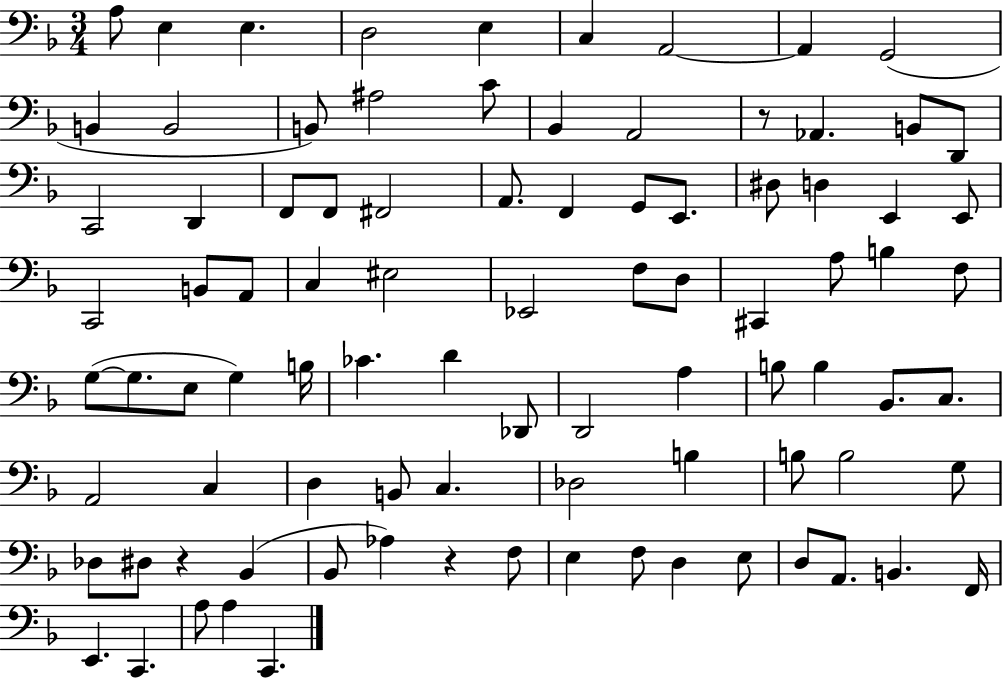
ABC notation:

X:1
T:
M:3/4
L:1/8
K:F clef=bass
A, E,2 E,3 | D,4 E,2 | C,2 A,,4- | A,,2 (G,,4 |
=B,,2 =B,,4 | =B,,) ^A,4 C | B,,2 A,,4 | z _A,,3 =B,, D,, |
C,,4 D,,2 | F,, F,, ^F,,4 | A,,3/2 F,,2 G,, E,,3/2 | ^D, =D,2 E,,2 E,, |
C,,4 =B,, A,, | C,2 ^E,4 | _E,,4 F, D, | ^C,,2 A, =B,2 F, |
(G,- G,3/2 E, G,2) =B,/2 | _C3 D2 _D,, | D,,4 A,2 | =B, =B,2 _B,,3/2 C,3/2 |
A,,4 C,2 | D,2 =B,, C,3 | _D,4 =B,2 | =B, =B,4 G, |
_D, ^D, z2 (B,,2 | B,, _A,2) z2 F, | E,2 F, D,2 E, | D, A,,3/2 =B,,3 F,,/2 |
E,,3 C,,3 | A, A,2 C,,3 |]